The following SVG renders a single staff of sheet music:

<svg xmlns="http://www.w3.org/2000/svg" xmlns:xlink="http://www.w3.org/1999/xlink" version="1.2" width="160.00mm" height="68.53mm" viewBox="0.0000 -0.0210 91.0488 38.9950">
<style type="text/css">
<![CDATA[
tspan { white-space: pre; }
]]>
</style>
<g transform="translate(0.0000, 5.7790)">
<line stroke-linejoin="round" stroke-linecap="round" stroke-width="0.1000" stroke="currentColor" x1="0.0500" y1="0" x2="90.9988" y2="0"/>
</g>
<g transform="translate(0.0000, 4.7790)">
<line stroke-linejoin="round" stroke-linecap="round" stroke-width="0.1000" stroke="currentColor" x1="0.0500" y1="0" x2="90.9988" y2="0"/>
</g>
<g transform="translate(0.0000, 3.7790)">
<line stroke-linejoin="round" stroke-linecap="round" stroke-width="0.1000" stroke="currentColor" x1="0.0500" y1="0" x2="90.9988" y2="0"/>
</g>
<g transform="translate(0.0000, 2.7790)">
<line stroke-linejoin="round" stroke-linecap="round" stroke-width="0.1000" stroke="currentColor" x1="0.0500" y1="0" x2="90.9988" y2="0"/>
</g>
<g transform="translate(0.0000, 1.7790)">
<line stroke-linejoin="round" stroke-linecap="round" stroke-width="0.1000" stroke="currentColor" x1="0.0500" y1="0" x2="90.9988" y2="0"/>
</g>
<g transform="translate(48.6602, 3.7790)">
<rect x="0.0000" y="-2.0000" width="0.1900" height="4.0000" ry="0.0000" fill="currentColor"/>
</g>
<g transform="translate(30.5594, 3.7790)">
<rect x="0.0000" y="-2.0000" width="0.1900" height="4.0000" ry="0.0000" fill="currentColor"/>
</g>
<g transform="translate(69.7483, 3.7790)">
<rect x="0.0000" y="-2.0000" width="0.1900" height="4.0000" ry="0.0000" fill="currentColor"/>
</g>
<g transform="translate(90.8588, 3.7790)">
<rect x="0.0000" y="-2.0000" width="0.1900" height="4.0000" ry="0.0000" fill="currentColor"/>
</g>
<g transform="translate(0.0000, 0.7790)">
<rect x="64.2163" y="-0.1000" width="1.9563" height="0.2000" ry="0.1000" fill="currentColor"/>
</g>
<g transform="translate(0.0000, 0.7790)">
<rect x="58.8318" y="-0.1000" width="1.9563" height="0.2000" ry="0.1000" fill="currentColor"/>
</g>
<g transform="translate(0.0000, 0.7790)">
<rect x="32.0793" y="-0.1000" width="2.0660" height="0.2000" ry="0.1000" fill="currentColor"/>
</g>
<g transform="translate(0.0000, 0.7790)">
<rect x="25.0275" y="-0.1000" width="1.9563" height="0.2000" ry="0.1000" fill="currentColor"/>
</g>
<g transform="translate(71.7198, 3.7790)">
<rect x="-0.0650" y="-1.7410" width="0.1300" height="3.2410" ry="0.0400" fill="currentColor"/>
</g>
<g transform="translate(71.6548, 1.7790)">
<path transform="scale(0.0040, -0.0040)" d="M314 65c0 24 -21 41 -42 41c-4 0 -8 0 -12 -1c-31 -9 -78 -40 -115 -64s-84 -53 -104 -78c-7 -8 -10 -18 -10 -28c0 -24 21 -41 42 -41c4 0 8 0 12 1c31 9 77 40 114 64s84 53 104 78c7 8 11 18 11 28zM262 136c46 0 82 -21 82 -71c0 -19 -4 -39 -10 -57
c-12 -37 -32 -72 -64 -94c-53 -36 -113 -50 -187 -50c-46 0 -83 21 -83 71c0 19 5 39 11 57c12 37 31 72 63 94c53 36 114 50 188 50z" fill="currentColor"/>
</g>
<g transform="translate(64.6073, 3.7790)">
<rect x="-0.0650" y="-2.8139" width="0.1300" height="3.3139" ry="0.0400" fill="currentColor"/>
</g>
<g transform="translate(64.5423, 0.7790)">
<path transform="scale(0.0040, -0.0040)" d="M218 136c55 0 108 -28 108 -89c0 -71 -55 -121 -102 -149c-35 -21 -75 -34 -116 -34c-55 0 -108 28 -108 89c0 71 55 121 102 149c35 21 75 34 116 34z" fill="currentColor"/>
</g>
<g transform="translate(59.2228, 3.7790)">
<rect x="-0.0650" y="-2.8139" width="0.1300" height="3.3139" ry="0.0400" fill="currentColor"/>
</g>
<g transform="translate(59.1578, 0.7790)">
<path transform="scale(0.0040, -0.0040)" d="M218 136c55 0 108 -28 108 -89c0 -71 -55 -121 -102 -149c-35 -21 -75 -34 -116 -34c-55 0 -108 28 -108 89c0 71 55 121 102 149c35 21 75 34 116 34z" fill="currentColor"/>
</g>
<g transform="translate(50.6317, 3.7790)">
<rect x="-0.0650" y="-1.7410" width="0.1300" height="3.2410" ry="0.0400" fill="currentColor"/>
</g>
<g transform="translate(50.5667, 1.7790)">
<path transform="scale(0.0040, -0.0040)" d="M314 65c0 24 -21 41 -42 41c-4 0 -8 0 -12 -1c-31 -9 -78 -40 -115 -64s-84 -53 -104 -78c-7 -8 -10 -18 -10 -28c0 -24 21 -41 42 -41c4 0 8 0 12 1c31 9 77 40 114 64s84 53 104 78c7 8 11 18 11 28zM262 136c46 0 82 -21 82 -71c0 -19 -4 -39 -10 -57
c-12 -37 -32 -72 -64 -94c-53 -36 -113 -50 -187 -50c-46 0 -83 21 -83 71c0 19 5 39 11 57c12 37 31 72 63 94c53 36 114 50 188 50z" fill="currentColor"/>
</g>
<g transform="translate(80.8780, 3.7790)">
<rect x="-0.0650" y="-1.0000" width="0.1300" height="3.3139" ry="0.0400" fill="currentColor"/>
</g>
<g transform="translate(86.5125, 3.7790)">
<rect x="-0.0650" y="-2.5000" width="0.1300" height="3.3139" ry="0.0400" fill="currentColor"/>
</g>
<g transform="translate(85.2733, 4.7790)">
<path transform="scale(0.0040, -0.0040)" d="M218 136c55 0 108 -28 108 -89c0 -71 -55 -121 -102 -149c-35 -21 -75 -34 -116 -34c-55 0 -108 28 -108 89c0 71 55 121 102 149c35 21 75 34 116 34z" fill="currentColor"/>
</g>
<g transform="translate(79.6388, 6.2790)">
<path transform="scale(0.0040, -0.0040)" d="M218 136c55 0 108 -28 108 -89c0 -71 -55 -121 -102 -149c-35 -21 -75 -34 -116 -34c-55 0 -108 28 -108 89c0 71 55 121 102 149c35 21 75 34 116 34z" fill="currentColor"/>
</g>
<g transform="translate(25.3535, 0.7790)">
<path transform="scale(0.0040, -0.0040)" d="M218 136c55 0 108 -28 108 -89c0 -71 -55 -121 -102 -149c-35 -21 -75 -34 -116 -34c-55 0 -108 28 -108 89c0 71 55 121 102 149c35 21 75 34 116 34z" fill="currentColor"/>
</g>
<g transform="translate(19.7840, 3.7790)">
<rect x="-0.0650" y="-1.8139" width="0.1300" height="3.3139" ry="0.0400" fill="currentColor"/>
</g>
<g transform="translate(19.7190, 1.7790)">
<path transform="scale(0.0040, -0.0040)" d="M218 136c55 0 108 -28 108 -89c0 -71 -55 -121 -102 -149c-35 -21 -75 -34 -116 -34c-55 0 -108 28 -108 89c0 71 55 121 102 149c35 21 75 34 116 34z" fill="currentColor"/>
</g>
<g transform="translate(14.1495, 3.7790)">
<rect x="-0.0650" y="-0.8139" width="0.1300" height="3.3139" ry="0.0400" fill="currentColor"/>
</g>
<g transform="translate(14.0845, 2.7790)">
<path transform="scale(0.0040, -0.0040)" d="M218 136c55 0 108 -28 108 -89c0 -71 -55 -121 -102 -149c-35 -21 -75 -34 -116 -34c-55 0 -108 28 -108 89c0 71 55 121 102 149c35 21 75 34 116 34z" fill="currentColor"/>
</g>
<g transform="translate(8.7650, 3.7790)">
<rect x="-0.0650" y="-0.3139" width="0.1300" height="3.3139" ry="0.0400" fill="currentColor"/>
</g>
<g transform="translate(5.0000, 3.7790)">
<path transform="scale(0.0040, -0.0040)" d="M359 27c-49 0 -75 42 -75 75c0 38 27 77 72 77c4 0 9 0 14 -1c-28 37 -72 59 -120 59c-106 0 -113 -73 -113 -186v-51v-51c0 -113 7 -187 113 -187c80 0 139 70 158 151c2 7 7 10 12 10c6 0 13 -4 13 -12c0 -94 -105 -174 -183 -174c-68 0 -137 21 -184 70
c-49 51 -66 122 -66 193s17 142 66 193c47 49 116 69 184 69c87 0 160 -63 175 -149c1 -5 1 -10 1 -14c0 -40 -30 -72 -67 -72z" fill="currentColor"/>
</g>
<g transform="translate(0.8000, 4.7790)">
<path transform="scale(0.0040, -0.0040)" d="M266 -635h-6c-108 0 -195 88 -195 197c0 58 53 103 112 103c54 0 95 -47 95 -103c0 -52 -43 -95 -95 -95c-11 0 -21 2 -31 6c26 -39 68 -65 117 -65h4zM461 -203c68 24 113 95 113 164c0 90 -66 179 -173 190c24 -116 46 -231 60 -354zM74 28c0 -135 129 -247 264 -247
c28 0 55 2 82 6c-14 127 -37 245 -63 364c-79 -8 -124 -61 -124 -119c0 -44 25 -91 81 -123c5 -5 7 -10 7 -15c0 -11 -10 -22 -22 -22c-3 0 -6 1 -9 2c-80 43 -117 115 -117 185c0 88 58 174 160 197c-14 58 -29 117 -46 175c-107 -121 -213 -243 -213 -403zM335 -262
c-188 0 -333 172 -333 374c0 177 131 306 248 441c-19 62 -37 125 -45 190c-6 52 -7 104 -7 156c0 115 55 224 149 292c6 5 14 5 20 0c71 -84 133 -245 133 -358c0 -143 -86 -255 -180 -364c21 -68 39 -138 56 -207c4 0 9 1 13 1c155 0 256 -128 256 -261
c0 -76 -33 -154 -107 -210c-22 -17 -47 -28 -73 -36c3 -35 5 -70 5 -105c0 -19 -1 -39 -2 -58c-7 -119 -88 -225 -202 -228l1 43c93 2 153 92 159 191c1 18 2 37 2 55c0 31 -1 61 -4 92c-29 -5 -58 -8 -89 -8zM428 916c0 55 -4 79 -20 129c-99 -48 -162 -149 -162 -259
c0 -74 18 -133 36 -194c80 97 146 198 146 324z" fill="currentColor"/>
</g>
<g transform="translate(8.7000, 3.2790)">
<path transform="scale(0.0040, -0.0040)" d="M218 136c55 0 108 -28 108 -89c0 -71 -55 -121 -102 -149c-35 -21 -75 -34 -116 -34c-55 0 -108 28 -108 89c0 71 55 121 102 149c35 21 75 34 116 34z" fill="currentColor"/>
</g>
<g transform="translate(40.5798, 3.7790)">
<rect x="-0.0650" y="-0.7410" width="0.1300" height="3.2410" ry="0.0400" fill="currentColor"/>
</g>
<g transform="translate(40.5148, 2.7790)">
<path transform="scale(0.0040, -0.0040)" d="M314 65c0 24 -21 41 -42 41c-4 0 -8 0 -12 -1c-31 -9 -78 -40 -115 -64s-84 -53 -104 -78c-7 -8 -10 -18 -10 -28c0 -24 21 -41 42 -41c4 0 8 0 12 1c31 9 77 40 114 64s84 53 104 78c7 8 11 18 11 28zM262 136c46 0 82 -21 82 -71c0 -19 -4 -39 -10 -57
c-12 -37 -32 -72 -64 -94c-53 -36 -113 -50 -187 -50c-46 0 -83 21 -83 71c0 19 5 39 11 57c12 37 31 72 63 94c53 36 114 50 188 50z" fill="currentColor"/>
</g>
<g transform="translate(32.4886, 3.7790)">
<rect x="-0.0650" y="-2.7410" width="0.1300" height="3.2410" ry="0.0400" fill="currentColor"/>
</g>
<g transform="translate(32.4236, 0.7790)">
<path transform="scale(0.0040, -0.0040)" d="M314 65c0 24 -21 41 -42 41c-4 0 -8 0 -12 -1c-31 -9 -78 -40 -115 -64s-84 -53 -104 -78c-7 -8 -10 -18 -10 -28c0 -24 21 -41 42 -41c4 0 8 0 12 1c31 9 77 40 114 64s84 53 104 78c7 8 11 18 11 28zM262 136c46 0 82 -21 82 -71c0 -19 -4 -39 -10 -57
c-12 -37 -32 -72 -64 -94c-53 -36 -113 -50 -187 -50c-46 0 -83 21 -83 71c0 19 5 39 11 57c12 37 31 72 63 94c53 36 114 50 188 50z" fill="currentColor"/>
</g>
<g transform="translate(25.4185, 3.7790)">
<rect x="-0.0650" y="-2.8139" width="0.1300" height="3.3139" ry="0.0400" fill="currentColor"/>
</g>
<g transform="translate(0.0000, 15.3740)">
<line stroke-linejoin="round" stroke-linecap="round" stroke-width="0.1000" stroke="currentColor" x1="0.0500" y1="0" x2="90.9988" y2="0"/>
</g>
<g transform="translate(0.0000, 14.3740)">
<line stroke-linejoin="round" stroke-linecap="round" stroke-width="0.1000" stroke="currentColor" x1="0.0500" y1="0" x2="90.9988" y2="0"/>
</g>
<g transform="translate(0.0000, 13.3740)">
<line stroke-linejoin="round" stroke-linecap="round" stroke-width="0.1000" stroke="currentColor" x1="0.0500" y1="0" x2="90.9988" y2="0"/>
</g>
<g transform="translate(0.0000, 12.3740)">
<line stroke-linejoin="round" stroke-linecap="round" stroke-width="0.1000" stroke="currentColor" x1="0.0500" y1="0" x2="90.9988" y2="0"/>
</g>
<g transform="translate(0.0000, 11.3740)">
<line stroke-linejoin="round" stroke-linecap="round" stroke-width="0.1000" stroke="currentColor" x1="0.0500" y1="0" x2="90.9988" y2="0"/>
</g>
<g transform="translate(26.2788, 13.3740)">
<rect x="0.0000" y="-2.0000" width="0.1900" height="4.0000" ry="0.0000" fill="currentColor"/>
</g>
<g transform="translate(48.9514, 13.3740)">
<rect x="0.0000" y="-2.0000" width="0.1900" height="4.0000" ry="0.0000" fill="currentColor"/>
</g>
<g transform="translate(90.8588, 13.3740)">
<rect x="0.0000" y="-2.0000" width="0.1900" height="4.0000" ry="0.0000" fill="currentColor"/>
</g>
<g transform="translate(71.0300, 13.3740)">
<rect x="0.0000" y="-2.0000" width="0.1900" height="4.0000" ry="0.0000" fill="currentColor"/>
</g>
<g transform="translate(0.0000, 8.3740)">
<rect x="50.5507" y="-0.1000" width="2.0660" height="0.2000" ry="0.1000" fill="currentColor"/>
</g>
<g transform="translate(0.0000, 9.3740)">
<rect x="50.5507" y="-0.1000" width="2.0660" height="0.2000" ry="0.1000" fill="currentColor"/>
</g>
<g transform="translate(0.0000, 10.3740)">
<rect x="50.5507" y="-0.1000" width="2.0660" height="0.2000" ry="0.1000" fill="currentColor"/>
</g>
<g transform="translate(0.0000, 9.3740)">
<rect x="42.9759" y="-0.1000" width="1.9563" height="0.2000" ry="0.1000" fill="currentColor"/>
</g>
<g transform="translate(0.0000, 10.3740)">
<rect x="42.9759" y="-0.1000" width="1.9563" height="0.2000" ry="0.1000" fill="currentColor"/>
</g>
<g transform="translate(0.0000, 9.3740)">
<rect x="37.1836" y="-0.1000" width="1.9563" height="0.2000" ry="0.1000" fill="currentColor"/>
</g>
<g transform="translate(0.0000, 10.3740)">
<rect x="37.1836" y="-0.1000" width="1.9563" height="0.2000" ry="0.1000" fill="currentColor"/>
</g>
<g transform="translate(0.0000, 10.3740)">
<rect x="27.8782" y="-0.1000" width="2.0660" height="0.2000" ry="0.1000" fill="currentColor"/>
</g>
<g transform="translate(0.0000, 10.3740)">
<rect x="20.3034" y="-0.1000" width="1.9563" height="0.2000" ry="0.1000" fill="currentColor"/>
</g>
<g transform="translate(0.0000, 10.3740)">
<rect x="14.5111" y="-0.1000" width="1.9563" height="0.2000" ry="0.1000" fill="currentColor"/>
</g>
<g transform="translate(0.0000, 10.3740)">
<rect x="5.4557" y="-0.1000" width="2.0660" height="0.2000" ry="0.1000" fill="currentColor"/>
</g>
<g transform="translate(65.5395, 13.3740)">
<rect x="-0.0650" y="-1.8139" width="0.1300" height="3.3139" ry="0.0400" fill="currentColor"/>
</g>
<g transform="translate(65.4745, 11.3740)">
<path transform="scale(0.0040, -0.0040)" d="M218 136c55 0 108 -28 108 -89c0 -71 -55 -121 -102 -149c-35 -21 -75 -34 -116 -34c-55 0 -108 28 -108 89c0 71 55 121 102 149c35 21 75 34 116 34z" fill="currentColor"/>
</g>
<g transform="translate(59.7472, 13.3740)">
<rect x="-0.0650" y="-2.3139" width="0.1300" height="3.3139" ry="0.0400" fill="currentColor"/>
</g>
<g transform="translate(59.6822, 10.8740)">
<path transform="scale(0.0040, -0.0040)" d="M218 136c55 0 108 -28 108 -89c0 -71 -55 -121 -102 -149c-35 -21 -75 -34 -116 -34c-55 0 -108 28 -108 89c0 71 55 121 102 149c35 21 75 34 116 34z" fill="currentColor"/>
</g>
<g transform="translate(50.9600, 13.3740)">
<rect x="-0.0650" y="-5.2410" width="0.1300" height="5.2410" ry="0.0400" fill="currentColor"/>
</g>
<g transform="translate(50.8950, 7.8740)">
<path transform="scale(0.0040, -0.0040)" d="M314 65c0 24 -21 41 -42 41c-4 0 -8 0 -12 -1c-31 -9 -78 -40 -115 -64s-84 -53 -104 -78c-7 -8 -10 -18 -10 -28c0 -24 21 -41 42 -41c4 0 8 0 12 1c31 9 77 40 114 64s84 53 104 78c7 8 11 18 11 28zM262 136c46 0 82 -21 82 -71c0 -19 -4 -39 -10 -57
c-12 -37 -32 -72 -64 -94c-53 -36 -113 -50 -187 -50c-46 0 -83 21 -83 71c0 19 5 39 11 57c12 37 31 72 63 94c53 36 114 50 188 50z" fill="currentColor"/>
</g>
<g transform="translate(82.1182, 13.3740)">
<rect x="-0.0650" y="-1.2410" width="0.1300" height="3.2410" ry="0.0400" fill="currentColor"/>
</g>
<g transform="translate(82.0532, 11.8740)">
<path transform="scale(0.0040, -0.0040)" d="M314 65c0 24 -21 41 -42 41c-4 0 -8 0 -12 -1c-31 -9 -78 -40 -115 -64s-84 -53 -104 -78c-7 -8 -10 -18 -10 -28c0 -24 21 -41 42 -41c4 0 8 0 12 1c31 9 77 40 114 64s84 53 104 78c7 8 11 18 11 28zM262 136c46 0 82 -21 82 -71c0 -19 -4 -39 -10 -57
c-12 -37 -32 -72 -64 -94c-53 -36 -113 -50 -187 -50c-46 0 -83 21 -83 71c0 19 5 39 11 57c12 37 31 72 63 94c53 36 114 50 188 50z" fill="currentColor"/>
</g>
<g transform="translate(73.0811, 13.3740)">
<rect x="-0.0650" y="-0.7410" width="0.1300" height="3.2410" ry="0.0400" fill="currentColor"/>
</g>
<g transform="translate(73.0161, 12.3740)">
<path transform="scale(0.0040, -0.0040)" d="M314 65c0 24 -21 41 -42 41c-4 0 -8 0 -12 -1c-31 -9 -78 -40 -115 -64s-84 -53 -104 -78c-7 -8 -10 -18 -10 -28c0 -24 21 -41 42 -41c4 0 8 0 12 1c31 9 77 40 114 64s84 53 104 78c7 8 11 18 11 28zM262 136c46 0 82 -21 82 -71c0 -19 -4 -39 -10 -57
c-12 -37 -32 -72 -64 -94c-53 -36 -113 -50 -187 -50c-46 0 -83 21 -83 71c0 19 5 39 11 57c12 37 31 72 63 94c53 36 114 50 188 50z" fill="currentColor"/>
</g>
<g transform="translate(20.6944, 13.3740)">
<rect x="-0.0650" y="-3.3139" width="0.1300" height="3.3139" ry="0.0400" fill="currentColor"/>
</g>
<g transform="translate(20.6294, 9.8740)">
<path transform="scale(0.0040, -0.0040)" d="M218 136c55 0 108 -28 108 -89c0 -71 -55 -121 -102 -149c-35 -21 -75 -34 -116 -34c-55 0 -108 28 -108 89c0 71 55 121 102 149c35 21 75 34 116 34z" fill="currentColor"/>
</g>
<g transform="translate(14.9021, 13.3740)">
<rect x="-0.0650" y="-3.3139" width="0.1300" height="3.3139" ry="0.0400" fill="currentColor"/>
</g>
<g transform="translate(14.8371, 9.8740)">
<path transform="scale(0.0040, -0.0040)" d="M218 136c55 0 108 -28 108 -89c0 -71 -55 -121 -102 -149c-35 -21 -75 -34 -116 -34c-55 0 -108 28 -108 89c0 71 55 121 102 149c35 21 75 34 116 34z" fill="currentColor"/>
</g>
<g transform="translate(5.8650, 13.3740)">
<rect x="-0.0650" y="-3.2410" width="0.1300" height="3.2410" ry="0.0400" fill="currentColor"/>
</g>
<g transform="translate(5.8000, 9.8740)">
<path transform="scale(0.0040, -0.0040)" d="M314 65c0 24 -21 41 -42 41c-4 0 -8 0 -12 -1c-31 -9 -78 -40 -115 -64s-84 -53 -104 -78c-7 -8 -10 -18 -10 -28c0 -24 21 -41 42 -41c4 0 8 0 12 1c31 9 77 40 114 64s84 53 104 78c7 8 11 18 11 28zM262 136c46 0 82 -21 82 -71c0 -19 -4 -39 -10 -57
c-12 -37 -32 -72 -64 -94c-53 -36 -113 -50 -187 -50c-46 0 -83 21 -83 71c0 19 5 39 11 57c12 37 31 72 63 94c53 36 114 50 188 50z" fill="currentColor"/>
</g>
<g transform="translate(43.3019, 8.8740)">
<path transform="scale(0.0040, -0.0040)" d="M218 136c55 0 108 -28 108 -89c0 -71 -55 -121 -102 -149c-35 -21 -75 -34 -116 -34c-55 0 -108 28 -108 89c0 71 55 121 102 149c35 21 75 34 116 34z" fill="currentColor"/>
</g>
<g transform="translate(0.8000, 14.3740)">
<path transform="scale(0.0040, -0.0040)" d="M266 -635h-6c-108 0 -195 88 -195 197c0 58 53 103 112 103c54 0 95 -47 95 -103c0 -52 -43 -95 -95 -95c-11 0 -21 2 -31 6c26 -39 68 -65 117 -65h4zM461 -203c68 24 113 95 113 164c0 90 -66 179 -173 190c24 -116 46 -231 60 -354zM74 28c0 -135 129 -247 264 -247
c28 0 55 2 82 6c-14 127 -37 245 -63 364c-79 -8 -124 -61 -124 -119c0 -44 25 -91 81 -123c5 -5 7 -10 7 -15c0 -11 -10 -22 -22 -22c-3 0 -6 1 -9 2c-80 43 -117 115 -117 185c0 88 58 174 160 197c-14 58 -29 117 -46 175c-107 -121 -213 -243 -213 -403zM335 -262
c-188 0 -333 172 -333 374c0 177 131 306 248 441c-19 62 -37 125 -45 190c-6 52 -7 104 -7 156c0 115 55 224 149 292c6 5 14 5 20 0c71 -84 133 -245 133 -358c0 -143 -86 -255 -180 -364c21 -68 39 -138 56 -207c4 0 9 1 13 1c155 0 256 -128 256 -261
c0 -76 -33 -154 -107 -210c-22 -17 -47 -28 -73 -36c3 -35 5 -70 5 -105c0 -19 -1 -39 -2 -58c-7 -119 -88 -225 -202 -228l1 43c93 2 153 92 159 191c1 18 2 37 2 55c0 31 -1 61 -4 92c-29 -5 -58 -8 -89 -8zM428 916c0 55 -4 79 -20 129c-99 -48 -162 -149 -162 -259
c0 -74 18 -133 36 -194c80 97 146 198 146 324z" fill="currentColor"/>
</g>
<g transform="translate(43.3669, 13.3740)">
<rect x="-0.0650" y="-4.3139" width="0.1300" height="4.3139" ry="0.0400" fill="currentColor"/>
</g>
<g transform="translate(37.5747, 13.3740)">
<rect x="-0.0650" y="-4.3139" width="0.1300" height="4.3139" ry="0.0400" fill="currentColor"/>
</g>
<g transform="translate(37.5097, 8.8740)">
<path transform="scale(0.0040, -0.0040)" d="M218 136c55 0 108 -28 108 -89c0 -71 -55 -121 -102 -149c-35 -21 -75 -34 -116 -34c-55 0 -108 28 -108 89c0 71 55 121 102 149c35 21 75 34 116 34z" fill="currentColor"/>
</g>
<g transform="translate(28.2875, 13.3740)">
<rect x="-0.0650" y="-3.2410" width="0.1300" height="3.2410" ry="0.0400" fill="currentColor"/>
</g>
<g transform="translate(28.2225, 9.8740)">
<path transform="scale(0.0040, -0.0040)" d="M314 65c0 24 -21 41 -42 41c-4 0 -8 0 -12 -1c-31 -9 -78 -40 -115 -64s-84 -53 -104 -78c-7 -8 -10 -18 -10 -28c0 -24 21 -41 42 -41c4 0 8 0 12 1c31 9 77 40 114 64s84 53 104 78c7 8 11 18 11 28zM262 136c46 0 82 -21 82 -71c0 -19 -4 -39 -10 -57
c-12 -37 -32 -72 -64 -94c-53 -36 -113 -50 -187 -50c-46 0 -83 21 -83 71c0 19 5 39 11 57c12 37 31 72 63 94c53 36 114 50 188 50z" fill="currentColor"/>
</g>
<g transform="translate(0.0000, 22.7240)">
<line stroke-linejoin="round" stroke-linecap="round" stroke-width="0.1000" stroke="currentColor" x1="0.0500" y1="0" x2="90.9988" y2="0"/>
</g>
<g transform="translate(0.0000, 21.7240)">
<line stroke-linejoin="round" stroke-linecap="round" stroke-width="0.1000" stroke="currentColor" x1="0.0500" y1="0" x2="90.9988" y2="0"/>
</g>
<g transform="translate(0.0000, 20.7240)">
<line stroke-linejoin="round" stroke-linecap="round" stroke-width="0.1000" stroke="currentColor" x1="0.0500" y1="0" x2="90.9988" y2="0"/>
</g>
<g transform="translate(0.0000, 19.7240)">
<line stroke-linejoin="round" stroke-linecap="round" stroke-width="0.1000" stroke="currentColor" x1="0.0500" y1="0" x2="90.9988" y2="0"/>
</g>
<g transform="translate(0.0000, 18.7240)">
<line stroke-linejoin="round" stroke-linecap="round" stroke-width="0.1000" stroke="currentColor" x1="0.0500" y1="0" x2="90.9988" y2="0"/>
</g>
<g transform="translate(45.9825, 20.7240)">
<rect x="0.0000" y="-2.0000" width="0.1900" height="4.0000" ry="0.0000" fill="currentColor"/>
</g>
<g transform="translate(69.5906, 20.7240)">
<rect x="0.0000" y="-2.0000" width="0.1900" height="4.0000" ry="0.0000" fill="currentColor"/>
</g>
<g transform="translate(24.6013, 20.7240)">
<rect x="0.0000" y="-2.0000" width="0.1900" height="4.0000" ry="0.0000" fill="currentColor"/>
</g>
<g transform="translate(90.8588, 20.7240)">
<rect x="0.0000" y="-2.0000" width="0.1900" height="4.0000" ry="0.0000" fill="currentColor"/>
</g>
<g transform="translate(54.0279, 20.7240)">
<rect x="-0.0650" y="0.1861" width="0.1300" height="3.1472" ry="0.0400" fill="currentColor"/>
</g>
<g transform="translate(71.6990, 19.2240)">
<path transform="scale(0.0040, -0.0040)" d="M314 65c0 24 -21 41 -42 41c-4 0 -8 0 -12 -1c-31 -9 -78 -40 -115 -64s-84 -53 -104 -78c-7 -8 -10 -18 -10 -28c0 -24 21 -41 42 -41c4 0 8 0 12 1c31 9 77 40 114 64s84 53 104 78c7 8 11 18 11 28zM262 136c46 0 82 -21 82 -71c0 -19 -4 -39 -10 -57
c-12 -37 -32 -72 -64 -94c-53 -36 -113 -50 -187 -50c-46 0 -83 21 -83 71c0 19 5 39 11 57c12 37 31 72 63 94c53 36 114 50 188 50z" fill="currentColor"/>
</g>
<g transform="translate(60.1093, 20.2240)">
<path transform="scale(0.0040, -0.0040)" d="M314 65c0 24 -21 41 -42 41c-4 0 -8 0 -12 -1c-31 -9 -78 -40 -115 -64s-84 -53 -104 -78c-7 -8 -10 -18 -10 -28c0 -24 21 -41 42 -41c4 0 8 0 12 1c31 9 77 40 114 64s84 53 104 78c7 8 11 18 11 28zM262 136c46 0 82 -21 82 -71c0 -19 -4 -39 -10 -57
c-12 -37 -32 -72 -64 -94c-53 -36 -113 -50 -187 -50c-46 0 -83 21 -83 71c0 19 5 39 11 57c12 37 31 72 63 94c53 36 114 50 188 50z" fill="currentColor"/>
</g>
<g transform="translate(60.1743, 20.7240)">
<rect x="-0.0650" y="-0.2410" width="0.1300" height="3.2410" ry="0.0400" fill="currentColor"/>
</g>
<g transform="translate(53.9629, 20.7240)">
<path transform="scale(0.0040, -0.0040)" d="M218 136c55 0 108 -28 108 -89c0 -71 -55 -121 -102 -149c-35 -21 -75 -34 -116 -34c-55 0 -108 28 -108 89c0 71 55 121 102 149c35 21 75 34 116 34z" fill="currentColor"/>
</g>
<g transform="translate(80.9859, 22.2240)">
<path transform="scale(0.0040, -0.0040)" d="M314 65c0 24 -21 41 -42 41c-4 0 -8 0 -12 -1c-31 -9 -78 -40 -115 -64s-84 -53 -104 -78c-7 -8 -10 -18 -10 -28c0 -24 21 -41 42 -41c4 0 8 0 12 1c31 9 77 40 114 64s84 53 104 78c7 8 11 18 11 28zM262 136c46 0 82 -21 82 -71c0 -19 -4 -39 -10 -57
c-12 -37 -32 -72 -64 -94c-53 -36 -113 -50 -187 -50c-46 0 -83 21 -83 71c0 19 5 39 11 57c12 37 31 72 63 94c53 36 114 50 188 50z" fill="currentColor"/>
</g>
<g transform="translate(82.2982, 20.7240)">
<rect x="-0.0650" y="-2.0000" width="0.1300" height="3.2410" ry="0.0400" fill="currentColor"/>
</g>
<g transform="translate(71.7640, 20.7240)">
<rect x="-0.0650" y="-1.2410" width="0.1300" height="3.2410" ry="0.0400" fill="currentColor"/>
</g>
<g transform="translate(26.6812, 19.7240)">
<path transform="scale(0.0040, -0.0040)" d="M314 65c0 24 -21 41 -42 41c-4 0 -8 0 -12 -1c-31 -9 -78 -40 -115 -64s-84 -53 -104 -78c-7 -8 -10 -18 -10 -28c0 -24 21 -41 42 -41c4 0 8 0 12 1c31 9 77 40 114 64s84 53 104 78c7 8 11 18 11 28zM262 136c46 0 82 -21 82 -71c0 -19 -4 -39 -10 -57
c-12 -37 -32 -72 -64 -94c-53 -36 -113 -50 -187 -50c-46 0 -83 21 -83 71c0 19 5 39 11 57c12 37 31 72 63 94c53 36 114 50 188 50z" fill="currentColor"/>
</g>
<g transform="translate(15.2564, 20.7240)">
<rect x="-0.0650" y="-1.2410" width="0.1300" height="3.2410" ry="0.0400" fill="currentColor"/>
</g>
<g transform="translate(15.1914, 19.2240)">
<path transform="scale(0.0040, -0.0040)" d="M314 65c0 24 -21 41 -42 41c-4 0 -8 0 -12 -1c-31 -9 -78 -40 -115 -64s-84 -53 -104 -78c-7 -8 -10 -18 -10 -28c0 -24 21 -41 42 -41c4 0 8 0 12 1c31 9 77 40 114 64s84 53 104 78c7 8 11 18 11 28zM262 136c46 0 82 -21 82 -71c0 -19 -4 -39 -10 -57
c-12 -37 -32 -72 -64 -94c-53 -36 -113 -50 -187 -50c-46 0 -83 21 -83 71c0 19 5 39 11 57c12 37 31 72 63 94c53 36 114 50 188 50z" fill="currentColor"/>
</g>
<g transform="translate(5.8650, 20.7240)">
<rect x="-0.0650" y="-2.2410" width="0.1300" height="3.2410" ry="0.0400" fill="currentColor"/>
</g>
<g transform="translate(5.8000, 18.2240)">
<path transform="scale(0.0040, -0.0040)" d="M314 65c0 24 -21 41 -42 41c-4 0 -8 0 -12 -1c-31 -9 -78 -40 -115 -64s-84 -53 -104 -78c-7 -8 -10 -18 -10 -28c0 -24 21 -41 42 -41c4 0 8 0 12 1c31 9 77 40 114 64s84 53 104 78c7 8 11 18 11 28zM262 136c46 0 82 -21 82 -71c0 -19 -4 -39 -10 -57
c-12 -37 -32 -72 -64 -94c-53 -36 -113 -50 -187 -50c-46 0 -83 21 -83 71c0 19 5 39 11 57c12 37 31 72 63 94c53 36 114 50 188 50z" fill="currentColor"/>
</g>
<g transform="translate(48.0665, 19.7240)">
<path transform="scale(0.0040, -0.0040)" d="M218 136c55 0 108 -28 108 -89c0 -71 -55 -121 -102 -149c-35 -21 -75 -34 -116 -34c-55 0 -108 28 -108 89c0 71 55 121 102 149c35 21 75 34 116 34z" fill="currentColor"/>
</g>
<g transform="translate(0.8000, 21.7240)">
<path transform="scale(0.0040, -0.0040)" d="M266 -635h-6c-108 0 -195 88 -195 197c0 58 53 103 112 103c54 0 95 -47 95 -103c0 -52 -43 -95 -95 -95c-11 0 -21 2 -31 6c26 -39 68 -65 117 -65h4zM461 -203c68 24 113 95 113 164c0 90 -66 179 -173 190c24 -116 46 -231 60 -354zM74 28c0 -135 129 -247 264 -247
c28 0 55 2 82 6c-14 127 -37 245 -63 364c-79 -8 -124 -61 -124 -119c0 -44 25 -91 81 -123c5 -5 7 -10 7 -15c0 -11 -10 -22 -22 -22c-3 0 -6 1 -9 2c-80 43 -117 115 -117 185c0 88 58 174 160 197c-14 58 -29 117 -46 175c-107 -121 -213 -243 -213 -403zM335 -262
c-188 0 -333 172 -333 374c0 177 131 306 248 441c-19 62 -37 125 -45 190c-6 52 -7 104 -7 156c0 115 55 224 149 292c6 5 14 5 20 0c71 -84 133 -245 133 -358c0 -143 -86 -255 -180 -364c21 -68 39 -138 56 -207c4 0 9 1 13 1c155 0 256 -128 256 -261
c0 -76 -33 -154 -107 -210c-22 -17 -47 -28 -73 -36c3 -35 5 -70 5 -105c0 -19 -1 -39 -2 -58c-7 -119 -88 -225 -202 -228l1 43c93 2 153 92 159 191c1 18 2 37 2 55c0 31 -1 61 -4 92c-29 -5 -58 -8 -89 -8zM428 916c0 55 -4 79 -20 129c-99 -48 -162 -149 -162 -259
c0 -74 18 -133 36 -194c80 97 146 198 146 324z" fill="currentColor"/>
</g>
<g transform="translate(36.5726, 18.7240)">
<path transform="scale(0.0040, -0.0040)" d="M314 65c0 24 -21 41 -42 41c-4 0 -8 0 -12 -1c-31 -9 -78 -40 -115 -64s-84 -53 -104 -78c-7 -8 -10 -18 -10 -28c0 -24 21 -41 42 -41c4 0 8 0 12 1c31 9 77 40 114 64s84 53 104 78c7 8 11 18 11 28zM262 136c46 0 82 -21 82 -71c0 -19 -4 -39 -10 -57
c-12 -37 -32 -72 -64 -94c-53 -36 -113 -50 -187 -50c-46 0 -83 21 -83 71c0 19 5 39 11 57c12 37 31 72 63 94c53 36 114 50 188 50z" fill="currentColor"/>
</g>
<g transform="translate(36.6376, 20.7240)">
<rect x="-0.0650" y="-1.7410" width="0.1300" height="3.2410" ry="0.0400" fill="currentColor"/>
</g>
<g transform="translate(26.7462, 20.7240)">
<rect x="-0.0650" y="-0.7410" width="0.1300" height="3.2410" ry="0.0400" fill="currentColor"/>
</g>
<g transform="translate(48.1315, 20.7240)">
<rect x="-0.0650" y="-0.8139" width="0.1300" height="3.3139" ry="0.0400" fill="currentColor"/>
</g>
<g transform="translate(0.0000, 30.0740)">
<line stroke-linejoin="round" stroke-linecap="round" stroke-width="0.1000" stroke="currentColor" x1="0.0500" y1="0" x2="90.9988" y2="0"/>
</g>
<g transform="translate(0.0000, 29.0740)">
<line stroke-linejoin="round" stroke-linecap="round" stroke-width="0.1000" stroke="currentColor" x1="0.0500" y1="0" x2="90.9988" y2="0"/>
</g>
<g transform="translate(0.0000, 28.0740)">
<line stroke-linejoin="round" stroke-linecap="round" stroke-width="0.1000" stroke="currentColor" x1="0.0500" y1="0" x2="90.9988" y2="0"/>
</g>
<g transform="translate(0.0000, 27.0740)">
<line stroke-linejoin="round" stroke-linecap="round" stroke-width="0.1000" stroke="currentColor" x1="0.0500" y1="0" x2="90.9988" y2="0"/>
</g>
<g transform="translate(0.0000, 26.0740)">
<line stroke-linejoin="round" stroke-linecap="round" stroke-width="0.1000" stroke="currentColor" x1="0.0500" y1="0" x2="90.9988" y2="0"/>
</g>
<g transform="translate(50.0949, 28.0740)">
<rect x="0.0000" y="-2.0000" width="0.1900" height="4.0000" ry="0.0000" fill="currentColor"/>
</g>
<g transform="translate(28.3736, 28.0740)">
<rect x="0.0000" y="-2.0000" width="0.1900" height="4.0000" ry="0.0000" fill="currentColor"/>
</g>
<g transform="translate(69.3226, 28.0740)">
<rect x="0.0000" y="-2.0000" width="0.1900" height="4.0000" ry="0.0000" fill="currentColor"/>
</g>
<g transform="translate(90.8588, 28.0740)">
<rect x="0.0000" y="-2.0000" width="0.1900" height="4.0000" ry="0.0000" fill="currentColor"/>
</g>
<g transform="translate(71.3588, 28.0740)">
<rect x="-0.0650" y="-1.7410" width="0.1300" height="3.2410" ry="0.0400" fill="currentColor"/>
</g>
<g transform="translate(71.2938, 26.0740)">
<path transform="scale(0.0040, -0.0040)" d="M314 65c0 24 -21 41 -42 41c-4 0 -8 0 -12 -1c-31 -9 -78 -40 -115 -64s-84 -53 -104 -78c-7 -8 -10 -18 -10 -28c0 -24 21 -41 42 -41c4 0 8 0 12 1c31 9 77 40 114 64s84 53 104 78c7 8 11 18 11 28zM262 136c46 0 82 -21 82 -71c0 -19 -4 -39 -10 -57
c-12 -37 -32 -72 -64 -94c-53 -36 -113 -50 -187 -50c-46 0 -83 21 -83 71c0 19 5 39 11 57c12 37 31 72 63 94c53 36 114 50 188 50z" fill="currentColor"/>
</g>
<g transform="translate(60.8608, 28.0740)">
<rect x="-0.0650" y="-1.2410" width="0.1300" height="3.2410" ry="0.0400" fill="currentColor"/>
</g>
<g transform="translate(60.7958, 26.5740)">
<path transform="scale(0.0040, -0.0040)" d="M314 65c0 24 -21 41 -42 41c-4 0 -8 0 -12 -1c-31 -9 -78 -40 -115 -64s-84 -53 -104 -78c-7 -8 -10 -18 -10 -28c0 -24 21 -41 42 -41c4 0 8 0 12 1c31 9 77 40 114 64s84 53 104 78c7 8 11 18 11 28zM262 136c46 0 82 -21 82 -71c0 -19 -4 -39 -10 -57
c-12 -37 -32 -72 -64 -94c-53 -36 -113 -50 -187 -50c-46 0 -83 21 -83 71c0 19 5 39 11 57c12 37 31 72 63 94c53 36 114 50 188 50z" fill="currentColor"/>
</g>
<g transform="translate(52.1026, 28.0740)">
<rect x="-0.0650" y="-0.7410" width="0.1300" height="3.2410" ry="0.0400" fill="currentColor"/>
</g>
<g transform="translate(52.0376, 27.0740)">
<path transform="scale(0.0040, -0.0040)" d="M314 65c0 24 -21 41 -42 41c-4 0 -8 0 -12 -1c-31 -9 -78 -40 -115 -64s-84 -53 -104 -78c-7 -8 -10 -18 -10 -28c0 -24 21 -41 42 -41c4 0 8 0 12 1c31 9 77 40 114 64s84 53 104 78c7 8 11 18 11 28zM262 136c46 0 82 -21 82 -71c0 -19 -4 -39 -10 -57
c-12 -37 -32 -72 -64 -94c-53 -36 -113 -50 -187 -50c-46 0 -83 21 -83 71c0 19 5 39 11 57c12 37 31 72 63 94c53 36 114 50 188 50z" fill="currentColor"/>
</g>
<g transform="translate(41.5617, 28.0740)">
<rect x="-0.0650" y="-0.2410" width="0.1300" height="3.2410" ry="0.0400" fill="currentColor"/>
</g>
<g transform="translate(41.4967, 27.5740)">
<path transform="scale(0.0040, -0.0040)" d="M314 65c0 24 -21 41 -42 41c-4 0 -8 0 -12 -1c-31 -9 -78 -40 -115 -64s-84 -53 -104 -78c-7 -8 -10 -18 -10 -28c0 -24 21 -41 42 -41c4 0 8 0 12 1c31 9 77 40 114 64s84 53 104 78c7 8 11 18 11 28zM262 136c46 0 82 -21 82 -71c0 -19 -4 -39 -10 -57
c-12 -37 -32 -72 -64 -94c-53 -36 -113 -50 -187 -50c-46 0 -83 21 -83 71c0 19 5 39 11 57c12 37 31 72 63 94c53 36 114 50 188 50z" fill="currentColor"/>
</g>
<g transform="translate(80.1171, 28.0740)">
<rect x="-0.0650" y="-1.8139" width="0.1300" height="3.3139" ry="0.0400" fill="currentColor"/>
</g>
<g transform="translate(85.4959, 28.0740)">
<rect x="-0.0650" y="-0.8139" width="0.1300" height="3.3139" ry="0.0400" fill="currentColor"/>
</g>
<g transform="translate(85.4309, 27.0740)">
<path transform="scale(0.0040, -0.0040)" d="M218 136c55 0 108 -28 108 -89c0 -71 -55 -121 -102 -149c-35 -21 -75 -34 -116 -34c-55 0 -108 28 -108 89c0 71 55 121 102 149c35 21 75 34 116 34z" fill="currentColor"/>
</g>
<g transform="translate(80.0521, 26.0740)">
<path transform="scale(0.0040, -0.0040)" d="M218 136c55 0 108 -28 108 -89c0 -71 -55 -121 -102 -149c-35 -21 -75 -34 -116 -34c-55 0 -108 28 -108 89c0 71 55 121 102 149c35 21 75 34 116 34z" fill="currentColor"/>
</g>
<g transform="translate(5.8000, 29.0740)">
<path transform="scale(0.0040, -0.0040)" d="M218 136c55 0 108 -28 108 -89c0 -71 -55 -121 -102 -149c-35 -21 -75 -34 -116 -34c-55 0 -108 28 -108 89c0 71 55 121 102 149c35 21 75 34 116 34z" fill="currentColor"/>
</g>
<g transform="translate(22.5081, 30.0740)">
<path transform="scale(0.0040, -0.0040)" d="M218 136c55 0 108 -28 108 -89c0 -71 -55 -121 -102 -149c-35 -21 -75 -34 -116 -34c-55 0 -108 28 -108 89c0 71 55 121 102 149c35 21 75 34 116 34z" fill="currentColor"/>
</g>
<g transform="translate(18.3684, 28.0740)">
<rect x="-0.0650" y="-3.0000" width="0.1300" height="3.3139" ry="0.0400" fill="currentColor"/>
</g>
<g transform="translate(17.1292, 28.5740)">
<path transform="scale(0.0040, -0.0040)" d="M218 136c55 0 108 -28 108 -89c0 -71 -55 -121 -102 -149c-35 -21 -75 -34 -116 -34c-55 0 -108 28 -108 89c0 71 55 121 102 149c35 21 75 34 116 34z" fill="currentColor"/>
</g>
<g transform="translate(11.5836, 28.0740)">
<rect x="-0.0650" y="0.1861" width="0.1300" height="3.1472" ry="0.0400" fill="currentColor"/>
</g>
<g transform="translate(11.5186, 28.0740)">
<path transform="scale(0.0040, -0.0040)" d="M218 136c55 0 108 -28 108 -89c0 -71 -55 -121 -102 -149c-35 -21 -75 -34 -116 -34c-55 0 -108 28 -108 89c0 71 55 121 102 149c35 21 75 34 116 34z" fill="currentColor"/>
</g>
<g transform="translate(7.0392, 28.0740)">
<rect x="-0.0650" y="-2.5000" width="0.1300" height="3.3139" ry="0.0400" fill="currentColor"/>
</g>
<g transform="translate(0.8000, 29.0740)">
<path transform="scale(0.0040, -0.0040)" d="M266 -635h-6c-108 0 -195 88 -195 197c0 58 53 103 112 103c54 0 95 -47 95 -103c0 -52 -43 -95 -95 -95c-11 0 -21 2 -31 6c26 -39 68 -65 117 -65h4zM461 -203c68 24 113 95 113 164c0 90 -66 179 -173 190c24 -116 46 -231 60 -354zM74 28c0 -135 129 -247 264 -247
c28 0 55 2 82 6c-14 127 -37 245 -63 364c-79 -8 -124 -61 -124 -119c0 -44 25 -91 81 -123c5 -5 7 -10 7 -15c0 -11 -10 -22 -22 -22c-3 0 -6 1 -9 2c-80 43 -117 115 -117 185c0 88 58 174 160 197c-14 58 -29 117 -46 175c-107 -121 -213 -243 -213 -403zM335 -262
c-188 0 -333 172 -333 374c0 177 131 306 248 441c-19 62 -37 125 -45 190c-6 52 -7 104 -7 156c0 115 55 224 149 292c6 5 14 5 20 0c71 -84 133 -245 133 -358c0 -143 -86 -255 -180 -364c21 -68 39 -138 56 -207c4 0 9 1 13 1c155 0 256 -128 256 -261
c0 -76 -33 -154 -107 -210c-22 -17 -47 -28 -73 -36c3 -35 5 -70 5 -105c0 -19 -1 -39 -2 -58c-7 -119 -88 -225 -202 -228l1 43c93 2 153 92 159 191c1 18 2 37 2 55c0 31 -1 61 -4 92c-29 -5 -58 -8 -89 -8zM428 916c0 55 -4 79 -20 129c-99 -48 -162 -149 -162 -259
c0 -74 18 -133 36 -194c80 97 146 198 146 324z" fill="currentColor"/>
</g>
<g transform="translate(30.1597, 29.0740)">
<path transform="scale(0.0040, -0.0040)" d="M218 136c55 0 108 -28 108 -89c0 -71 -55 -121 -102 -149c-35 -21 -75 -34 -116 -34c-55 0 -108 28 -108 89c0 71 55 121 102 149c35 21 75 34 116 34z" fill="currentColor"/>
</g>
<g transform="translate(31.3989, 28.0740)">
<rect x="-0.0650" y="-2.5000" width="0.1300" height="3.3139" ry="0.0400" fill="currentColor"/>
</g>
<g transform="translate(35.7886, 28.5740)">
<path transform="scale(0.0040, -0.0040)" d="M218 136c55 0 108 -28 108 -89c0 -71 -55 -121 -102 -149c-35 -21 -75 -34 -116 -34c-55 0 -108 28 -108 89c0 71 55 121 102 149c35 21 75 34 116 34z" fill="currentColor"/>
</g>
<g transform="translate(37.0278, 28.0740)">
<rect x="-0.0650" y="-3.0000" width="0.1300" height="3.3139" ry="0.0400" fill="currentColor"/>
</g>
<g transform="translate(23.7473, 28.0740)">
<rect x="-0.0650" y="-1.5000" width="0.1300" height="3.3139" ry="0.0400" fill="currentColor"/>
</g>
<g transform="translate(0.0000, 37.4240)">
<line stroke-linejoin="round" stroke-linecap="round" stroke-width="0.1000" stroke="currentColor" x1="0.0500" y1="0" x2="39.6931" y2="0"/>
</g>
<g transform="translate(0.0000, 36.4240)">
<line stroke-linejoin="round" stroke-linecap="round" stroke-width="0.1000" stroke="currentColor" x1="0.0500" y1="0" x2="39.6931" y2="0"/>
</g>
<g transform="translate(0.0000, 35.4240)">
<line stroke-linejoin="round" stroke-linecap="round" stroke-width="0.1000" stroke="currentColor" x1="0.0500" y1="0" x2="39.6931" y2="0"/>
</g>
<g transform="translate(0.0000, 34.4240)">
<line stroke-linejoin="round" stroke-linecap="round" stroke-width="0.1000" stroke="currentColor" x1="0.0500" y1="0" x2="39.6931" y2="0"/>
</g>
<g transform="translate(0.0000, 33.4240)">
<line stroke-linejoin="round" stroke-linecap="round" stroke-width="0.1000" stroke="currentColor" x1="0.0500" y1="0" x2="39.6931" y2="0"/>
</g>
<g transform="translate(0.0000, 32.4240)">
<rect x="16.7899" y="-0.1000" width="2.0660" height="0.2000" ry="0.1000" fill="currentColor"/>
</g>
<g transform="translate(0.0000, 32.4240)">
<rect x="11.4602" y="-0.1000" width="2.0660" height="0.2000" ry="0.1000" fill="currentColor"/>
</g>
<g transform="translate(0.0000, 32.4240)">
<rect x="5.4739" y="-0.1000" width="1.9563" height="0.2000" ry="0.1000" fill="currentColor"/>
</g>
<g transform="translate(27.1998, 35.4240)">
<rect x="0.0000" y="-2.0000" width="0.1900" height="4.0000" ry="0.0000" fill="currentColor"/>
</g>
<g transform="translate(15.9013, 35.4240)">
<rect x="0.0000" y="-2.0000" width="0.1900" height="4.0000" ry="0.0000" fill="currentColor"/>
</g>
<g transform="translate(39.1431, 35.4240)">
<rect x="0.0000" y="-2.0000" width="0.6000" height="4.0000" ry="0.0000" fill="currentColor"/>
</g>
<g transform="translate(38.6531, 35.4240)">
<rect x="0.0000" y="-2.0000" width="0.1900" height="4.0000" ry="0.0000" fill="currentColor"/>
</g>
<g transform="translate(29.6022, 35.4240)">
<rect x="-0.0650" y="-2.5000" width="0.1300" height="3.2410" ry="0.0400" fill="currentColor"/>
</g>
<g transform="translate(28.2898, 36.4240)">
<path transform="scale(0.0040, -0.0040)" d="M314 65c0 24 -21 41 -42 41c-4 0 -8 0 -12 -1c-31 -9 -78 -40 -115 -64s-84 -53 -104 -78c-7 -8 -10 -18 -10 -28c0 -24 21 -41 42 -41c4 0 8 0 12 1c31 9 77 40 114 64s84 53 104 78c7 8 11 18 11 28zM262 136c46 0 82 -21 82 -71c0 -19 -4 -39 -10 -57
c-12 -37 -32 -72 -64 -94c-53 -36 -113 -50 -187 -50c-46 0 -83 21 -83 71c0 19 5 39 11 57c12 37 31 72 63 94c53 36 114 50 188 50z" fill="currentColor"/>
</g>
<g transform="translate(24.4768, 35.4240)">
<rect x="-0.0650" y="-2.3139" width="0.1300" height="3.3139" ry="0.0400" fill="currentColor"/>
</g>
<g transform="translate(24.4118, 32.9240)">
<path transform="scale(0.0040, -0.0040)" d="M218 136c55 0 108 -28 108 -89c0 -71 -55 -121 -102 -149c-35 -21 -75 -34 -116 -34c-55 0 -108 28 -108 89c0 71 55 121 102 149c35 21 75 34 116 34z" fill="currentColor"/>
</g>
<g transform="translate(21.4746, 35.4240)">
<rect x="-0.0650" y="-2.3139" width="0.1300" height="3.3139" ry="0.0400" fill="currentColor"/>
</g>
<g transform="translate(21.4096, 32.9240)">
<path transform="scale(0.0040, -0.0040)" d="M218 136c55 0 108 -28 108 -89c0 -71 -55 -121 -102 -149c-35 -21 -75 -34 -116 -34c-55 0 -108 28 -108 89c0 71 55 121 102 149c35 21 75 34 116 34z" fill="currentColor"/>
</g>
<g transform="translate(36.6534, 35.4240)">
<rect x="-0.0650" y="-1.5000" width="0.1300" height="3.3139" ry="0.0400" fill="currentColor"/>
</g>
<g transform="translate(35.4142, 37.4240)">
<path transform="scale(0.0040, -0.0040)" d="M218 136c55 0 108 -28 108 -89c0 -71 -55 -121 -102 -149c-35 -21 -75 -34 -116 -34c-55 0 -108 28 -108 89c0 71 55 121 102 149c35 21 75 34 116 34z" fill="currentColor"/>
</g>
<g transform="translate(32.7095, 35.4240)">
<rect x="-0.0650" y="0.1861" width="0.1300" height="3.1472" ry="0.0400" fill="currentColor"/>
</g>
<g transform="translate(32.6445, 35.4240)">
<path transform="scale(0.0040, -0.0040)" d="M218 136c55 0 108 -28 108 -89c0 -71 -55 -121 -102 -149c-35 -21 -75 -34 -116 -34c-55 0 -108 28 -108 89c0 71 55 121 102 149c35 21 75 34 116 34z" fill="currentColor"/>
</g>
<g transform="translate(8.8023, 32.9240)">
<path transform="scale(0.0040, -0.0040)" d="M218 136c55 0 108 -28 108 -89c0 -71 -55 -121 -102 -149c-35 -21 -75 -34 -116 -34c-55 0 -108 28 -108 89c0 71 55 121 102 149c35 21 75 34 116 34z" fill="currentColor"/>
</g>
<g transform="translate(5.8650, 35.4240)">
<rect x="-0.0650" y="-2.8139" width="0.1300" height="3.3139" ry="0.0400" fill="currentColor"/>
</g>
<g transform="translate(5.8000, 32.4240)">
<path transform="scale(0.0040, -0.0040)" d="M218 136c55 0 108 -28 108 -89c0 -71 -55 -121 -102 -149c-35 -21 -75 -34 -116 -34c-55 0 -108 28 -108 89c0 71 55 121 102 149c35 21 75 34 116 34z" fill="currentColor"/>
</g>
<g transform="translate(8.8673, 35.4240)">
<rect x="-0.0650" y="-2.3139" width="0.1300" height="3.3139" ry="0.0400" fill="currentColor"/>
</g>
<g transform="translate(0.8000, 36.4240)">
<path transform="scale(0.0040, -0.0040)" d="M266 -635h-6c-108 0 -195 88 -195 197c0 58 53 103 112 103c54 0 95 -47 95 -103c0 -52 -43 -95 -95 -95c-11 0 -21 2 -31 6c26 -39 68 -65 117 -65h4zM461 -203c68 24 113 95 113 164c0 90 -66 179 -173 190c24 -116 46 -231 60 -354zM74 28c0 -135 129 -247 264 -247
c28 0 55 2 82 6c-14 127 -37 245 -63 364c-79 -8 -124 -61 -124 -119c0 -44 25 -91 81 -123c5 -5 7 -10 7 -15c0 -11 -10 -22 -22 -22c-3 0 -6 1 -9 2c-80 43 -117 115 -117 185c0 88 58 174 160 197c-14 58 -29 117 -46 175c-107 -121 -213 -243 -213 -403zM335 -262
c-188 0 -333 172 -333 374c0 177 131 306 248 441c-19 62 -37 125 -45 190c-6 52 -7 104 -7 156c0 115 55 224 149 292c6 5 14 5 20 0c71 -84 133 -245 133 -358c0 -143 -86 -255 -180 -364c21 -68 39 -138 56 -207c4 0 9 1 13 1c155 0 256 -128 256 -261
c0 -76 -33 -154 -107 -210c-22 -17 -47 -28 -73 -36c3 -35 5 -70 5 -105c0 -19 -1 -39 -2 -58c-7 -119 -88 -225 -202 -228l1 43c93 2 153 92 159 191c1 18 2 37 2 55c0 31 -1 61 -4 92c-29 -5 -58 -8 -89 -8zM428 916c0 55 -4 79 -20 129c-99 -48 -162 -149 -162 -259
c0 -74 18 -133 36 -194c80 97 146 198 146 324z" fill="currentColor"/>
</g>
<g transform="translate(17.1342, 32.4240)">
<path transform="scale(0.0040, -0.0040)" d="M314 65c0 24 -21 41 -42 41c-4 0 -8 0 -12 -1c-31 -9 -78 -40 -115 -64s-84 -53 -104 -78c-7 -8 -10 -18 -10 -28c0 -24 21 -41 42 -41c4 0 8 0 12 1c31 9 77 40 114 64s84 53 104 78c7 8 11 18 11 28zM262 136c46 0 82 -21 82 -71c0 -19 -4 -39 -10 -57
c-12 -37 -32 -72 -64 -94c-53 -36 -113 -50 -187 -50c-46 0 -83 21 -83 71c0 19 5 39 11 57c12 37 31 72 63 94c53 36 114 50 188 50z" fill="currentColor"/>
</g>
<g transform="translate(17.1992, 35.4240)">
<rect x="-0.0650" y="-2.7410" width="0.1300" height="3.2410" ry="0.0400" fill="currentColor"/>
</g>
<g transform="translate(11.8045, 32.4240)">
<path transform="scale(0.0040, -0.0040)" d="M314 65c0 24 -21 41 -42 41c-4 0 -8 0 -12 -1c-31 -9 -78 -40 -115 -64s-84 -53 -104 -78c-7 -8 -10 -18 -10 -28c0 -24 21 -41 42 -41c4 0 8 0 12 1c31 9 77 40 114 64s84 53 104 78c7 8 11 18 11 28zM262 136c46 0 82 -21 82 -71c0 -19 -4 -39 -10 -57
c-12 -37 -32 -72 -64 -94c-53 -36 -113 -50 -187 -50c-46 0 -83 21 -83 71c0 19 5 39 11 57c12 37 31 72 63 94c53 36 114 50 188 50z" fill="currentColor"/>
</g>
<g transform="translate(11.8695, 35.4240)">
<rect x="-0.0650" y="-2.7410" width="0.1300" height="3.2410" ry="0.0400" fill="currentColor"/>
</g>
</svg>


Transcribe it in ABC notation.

X:1
T:
M:C
L:1/8
K:C
c2 d2 f2 a2 | a4 d4 | f4 a2 a2 | f4 D2 G2 |
b4 b2 b2 | b4 d'2 d'2 | f'4 g2 f2 | d4 e4 |
g4 e4 | d4 f4 | d2 B2 c4 | e4 F4 |
G2 B2 A2 E2 | G2 A2 c4 | d4 e4 | f4 f2 d2 |
a2 g2 a4 | a4 g2 g2 | G4 B2 E2 |]